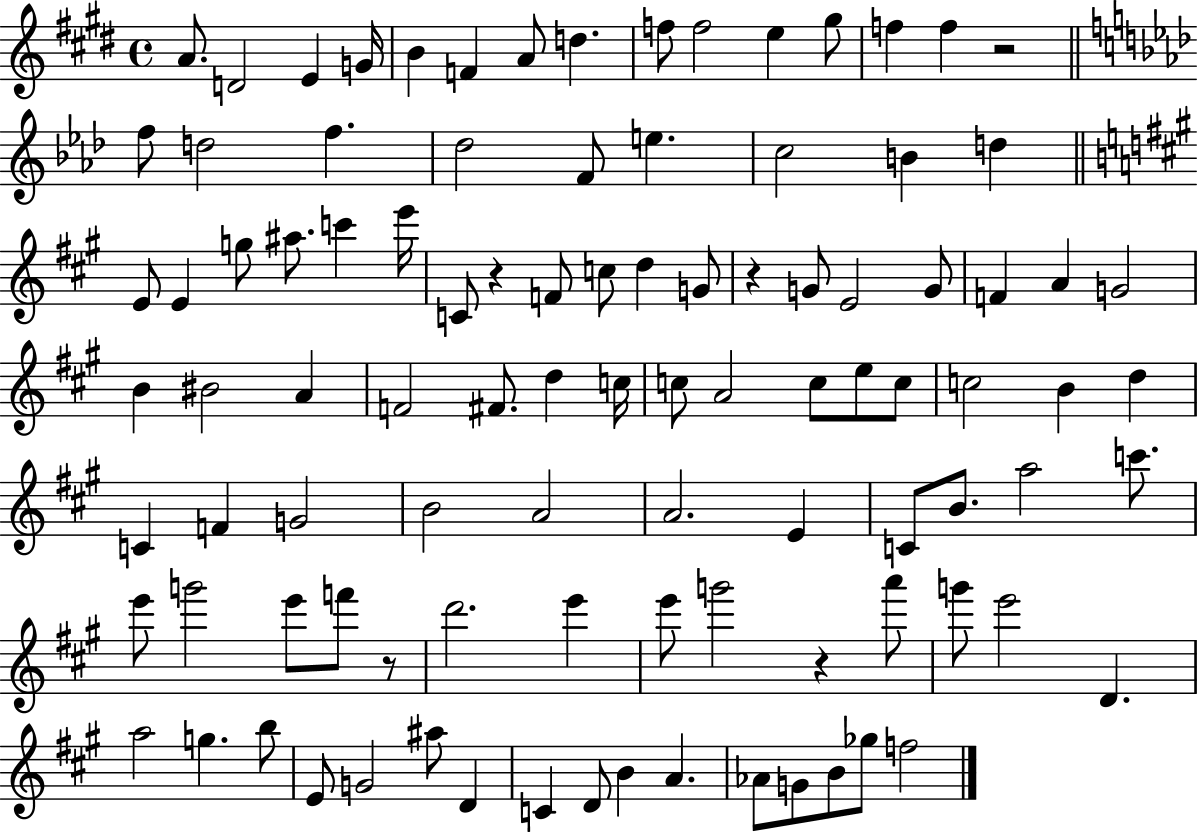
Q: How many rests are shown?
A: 5